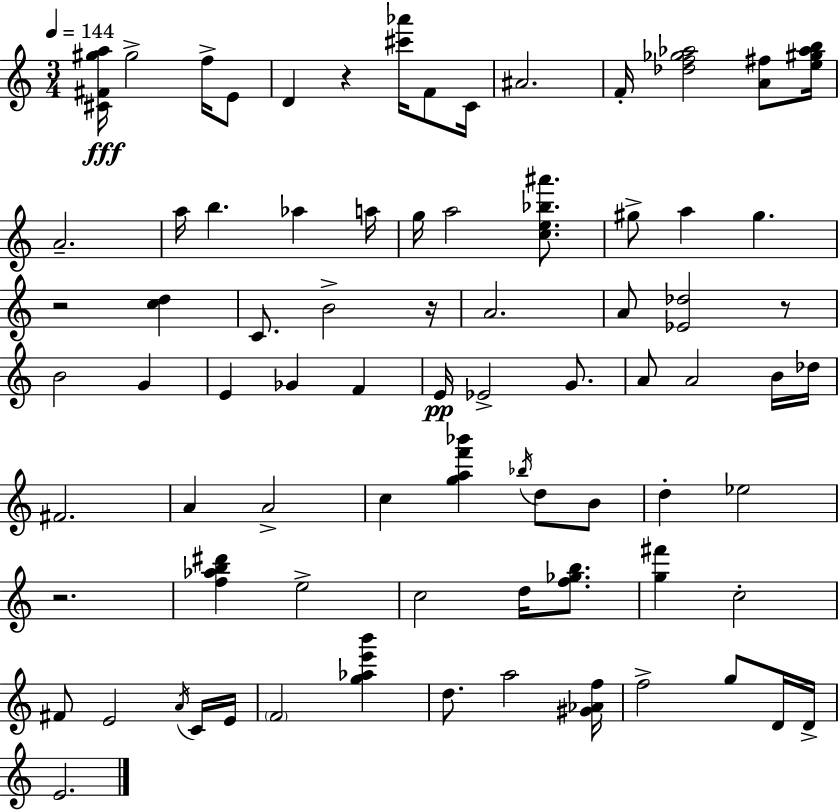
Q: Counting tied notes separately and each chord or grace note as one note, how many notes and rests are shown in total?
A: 79